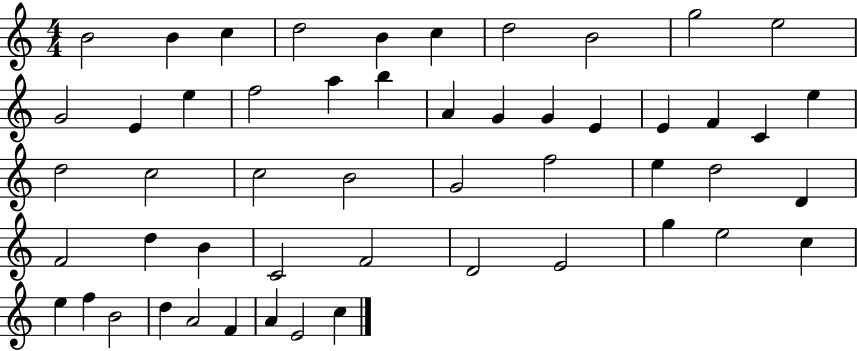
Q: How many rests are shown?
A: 0